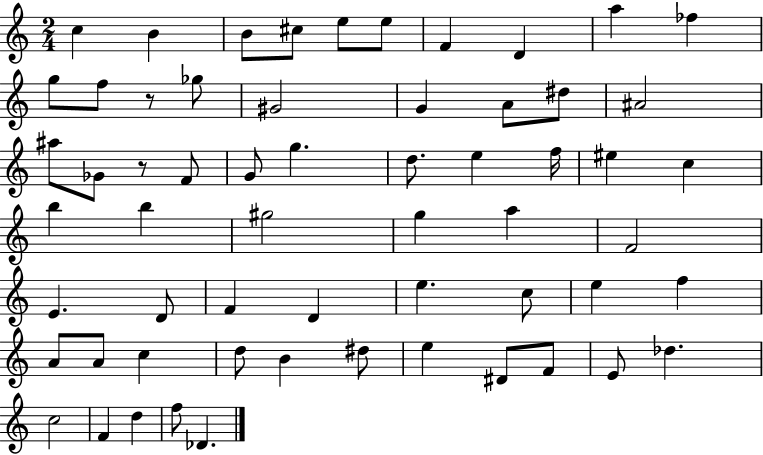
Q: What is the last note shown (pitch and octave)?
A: Db4